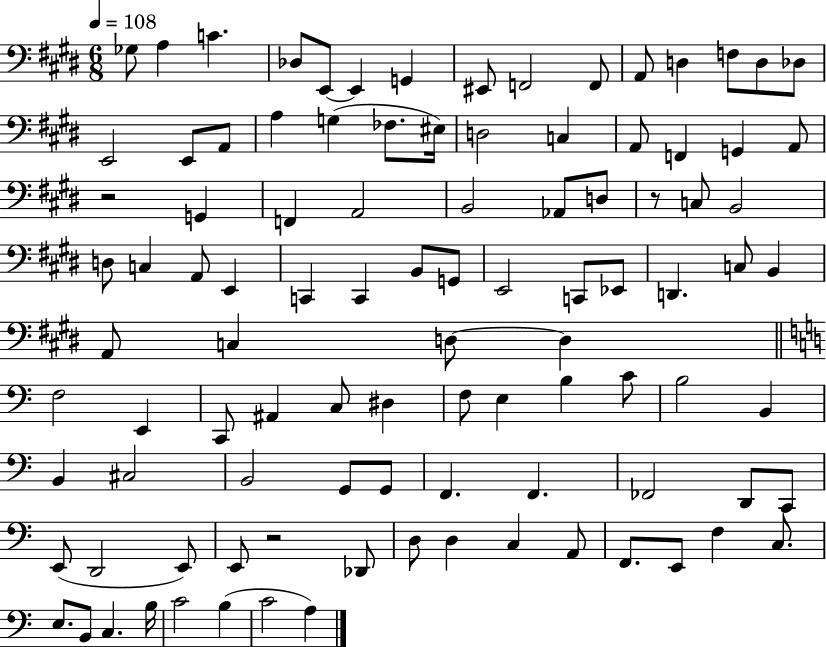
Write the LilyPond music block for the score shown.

{
  \clef bass
  \numericTimeSignature
  \time 6/8
  \key e \major
  \tempo 4 = 108
  ges8 a4 c'4. | des8 e,8~ e,4 g,4 | eis,8 f,2 f,8 | a,8 d4 f8 d8 des8 | \break e,2 e,8 a,8 | a4 g4( fes8. eis16) | d2 c4 | a,8 f,4 g,4 a,8 | \break r2 g,4 | f,4 a,2 | b,2 aes,8 d8 | r8 c8 b,2 | \break d8 c4 a,8 e,4 | c,4 c,4 b,8 g,8 | e,2 c,8 ees,8 | d,4. c8 b,4 | \break a,8 c4 d8~ d4 | \bar "||" \break \key c \major f2 e,4 | c,8 ais,4 c8 dis4 | f8 e4 b4 c'8 | b2 b,4 | \break b,4 cis2 | b,2 g,8 g,8 | f,4. f,4. | fes,2 d,8 c,8 | \break e,8( d,2 e,8) | e,8 r2 des,8 | d8 d4 c4 a,8 | f,8. e,8 f4 c8. | \break e8. b,8 c4. b16 | c'2 b4( | c'2 a4) | \bar "|."
}